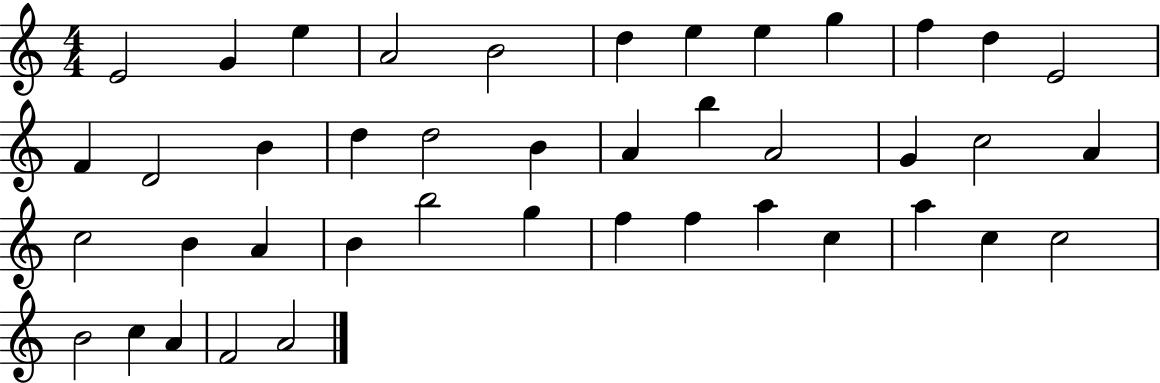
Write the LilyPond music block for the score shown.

{
  \clef treble
  \numericTimeSignature
  \time 4/4
  \key c \major
  e'2 g'4 e''4 | a'2 b'2 | d''4 e''4 e''4 g''4 | f''4 d''4 e'2 | \break f'4 d'2 b'4 | d''4 d''2 b'4 | a'4 b''4 a'2 | g'4 c''2 a'4 | \break c''2 b'4 a'4 | b'4 b''2 g''4 | f''4 f''4 a''4 c''4 | a''4 c''4 c''2 | \break b'2 c''4 a'4 | f'2 a'2 | \bar "|."
}